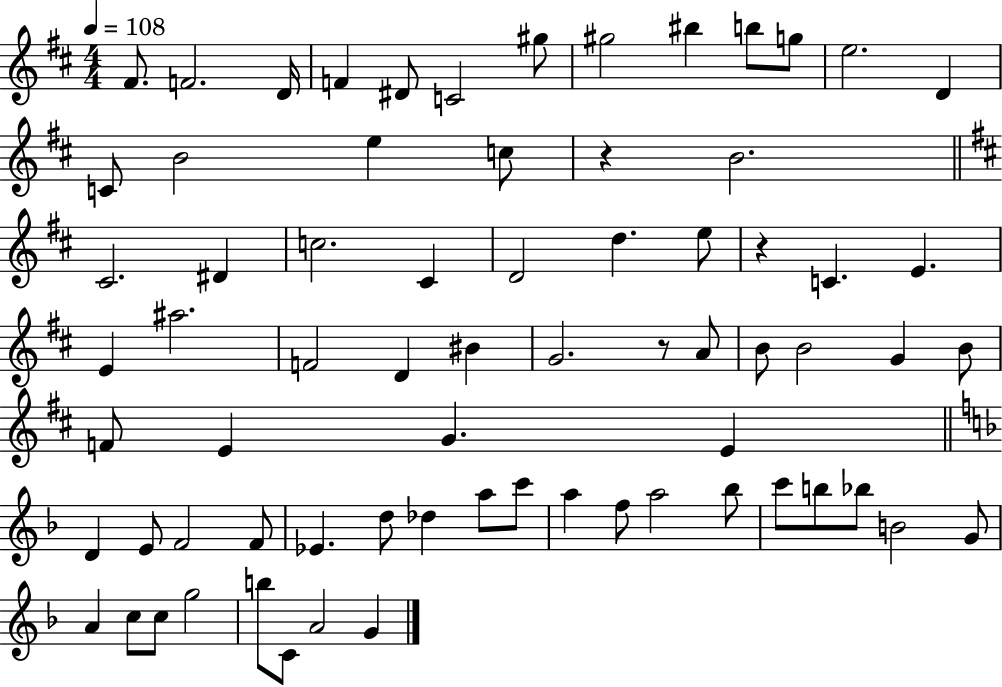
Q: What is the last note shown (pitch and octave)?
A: G4